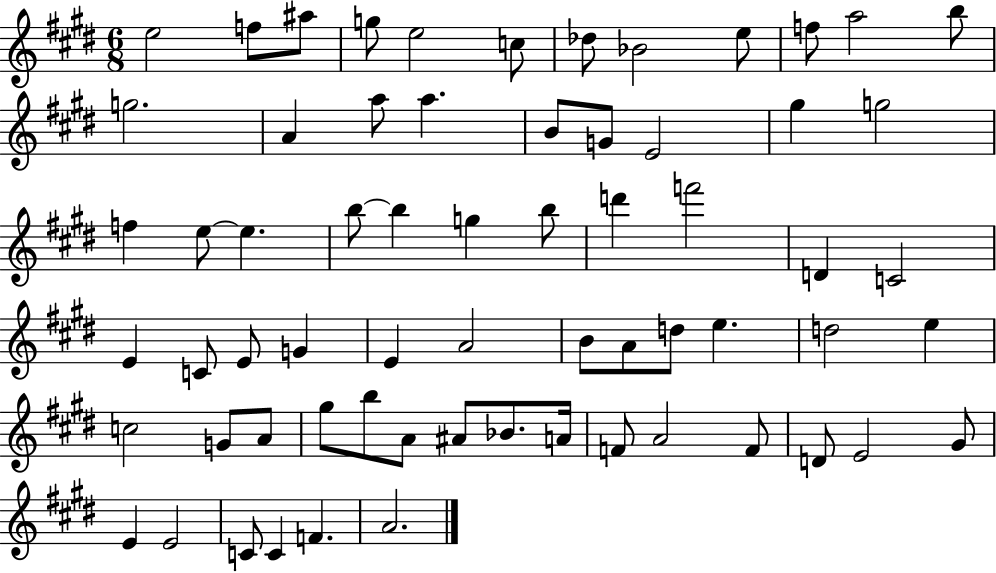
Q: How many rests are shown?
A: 0